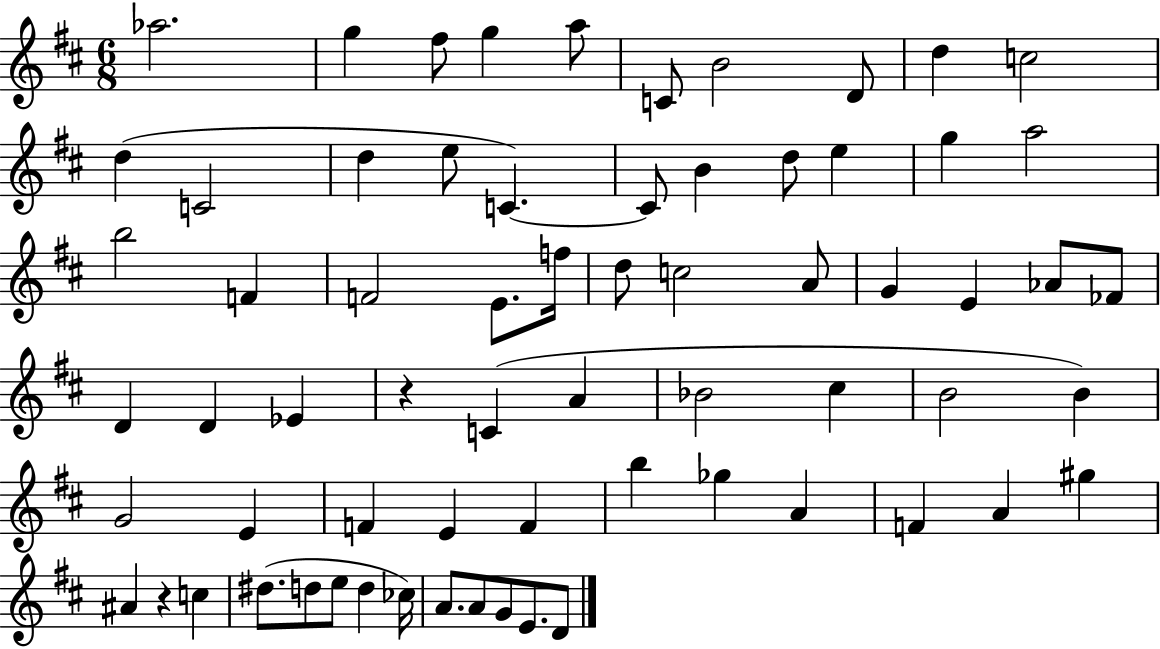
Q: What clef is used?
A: treble